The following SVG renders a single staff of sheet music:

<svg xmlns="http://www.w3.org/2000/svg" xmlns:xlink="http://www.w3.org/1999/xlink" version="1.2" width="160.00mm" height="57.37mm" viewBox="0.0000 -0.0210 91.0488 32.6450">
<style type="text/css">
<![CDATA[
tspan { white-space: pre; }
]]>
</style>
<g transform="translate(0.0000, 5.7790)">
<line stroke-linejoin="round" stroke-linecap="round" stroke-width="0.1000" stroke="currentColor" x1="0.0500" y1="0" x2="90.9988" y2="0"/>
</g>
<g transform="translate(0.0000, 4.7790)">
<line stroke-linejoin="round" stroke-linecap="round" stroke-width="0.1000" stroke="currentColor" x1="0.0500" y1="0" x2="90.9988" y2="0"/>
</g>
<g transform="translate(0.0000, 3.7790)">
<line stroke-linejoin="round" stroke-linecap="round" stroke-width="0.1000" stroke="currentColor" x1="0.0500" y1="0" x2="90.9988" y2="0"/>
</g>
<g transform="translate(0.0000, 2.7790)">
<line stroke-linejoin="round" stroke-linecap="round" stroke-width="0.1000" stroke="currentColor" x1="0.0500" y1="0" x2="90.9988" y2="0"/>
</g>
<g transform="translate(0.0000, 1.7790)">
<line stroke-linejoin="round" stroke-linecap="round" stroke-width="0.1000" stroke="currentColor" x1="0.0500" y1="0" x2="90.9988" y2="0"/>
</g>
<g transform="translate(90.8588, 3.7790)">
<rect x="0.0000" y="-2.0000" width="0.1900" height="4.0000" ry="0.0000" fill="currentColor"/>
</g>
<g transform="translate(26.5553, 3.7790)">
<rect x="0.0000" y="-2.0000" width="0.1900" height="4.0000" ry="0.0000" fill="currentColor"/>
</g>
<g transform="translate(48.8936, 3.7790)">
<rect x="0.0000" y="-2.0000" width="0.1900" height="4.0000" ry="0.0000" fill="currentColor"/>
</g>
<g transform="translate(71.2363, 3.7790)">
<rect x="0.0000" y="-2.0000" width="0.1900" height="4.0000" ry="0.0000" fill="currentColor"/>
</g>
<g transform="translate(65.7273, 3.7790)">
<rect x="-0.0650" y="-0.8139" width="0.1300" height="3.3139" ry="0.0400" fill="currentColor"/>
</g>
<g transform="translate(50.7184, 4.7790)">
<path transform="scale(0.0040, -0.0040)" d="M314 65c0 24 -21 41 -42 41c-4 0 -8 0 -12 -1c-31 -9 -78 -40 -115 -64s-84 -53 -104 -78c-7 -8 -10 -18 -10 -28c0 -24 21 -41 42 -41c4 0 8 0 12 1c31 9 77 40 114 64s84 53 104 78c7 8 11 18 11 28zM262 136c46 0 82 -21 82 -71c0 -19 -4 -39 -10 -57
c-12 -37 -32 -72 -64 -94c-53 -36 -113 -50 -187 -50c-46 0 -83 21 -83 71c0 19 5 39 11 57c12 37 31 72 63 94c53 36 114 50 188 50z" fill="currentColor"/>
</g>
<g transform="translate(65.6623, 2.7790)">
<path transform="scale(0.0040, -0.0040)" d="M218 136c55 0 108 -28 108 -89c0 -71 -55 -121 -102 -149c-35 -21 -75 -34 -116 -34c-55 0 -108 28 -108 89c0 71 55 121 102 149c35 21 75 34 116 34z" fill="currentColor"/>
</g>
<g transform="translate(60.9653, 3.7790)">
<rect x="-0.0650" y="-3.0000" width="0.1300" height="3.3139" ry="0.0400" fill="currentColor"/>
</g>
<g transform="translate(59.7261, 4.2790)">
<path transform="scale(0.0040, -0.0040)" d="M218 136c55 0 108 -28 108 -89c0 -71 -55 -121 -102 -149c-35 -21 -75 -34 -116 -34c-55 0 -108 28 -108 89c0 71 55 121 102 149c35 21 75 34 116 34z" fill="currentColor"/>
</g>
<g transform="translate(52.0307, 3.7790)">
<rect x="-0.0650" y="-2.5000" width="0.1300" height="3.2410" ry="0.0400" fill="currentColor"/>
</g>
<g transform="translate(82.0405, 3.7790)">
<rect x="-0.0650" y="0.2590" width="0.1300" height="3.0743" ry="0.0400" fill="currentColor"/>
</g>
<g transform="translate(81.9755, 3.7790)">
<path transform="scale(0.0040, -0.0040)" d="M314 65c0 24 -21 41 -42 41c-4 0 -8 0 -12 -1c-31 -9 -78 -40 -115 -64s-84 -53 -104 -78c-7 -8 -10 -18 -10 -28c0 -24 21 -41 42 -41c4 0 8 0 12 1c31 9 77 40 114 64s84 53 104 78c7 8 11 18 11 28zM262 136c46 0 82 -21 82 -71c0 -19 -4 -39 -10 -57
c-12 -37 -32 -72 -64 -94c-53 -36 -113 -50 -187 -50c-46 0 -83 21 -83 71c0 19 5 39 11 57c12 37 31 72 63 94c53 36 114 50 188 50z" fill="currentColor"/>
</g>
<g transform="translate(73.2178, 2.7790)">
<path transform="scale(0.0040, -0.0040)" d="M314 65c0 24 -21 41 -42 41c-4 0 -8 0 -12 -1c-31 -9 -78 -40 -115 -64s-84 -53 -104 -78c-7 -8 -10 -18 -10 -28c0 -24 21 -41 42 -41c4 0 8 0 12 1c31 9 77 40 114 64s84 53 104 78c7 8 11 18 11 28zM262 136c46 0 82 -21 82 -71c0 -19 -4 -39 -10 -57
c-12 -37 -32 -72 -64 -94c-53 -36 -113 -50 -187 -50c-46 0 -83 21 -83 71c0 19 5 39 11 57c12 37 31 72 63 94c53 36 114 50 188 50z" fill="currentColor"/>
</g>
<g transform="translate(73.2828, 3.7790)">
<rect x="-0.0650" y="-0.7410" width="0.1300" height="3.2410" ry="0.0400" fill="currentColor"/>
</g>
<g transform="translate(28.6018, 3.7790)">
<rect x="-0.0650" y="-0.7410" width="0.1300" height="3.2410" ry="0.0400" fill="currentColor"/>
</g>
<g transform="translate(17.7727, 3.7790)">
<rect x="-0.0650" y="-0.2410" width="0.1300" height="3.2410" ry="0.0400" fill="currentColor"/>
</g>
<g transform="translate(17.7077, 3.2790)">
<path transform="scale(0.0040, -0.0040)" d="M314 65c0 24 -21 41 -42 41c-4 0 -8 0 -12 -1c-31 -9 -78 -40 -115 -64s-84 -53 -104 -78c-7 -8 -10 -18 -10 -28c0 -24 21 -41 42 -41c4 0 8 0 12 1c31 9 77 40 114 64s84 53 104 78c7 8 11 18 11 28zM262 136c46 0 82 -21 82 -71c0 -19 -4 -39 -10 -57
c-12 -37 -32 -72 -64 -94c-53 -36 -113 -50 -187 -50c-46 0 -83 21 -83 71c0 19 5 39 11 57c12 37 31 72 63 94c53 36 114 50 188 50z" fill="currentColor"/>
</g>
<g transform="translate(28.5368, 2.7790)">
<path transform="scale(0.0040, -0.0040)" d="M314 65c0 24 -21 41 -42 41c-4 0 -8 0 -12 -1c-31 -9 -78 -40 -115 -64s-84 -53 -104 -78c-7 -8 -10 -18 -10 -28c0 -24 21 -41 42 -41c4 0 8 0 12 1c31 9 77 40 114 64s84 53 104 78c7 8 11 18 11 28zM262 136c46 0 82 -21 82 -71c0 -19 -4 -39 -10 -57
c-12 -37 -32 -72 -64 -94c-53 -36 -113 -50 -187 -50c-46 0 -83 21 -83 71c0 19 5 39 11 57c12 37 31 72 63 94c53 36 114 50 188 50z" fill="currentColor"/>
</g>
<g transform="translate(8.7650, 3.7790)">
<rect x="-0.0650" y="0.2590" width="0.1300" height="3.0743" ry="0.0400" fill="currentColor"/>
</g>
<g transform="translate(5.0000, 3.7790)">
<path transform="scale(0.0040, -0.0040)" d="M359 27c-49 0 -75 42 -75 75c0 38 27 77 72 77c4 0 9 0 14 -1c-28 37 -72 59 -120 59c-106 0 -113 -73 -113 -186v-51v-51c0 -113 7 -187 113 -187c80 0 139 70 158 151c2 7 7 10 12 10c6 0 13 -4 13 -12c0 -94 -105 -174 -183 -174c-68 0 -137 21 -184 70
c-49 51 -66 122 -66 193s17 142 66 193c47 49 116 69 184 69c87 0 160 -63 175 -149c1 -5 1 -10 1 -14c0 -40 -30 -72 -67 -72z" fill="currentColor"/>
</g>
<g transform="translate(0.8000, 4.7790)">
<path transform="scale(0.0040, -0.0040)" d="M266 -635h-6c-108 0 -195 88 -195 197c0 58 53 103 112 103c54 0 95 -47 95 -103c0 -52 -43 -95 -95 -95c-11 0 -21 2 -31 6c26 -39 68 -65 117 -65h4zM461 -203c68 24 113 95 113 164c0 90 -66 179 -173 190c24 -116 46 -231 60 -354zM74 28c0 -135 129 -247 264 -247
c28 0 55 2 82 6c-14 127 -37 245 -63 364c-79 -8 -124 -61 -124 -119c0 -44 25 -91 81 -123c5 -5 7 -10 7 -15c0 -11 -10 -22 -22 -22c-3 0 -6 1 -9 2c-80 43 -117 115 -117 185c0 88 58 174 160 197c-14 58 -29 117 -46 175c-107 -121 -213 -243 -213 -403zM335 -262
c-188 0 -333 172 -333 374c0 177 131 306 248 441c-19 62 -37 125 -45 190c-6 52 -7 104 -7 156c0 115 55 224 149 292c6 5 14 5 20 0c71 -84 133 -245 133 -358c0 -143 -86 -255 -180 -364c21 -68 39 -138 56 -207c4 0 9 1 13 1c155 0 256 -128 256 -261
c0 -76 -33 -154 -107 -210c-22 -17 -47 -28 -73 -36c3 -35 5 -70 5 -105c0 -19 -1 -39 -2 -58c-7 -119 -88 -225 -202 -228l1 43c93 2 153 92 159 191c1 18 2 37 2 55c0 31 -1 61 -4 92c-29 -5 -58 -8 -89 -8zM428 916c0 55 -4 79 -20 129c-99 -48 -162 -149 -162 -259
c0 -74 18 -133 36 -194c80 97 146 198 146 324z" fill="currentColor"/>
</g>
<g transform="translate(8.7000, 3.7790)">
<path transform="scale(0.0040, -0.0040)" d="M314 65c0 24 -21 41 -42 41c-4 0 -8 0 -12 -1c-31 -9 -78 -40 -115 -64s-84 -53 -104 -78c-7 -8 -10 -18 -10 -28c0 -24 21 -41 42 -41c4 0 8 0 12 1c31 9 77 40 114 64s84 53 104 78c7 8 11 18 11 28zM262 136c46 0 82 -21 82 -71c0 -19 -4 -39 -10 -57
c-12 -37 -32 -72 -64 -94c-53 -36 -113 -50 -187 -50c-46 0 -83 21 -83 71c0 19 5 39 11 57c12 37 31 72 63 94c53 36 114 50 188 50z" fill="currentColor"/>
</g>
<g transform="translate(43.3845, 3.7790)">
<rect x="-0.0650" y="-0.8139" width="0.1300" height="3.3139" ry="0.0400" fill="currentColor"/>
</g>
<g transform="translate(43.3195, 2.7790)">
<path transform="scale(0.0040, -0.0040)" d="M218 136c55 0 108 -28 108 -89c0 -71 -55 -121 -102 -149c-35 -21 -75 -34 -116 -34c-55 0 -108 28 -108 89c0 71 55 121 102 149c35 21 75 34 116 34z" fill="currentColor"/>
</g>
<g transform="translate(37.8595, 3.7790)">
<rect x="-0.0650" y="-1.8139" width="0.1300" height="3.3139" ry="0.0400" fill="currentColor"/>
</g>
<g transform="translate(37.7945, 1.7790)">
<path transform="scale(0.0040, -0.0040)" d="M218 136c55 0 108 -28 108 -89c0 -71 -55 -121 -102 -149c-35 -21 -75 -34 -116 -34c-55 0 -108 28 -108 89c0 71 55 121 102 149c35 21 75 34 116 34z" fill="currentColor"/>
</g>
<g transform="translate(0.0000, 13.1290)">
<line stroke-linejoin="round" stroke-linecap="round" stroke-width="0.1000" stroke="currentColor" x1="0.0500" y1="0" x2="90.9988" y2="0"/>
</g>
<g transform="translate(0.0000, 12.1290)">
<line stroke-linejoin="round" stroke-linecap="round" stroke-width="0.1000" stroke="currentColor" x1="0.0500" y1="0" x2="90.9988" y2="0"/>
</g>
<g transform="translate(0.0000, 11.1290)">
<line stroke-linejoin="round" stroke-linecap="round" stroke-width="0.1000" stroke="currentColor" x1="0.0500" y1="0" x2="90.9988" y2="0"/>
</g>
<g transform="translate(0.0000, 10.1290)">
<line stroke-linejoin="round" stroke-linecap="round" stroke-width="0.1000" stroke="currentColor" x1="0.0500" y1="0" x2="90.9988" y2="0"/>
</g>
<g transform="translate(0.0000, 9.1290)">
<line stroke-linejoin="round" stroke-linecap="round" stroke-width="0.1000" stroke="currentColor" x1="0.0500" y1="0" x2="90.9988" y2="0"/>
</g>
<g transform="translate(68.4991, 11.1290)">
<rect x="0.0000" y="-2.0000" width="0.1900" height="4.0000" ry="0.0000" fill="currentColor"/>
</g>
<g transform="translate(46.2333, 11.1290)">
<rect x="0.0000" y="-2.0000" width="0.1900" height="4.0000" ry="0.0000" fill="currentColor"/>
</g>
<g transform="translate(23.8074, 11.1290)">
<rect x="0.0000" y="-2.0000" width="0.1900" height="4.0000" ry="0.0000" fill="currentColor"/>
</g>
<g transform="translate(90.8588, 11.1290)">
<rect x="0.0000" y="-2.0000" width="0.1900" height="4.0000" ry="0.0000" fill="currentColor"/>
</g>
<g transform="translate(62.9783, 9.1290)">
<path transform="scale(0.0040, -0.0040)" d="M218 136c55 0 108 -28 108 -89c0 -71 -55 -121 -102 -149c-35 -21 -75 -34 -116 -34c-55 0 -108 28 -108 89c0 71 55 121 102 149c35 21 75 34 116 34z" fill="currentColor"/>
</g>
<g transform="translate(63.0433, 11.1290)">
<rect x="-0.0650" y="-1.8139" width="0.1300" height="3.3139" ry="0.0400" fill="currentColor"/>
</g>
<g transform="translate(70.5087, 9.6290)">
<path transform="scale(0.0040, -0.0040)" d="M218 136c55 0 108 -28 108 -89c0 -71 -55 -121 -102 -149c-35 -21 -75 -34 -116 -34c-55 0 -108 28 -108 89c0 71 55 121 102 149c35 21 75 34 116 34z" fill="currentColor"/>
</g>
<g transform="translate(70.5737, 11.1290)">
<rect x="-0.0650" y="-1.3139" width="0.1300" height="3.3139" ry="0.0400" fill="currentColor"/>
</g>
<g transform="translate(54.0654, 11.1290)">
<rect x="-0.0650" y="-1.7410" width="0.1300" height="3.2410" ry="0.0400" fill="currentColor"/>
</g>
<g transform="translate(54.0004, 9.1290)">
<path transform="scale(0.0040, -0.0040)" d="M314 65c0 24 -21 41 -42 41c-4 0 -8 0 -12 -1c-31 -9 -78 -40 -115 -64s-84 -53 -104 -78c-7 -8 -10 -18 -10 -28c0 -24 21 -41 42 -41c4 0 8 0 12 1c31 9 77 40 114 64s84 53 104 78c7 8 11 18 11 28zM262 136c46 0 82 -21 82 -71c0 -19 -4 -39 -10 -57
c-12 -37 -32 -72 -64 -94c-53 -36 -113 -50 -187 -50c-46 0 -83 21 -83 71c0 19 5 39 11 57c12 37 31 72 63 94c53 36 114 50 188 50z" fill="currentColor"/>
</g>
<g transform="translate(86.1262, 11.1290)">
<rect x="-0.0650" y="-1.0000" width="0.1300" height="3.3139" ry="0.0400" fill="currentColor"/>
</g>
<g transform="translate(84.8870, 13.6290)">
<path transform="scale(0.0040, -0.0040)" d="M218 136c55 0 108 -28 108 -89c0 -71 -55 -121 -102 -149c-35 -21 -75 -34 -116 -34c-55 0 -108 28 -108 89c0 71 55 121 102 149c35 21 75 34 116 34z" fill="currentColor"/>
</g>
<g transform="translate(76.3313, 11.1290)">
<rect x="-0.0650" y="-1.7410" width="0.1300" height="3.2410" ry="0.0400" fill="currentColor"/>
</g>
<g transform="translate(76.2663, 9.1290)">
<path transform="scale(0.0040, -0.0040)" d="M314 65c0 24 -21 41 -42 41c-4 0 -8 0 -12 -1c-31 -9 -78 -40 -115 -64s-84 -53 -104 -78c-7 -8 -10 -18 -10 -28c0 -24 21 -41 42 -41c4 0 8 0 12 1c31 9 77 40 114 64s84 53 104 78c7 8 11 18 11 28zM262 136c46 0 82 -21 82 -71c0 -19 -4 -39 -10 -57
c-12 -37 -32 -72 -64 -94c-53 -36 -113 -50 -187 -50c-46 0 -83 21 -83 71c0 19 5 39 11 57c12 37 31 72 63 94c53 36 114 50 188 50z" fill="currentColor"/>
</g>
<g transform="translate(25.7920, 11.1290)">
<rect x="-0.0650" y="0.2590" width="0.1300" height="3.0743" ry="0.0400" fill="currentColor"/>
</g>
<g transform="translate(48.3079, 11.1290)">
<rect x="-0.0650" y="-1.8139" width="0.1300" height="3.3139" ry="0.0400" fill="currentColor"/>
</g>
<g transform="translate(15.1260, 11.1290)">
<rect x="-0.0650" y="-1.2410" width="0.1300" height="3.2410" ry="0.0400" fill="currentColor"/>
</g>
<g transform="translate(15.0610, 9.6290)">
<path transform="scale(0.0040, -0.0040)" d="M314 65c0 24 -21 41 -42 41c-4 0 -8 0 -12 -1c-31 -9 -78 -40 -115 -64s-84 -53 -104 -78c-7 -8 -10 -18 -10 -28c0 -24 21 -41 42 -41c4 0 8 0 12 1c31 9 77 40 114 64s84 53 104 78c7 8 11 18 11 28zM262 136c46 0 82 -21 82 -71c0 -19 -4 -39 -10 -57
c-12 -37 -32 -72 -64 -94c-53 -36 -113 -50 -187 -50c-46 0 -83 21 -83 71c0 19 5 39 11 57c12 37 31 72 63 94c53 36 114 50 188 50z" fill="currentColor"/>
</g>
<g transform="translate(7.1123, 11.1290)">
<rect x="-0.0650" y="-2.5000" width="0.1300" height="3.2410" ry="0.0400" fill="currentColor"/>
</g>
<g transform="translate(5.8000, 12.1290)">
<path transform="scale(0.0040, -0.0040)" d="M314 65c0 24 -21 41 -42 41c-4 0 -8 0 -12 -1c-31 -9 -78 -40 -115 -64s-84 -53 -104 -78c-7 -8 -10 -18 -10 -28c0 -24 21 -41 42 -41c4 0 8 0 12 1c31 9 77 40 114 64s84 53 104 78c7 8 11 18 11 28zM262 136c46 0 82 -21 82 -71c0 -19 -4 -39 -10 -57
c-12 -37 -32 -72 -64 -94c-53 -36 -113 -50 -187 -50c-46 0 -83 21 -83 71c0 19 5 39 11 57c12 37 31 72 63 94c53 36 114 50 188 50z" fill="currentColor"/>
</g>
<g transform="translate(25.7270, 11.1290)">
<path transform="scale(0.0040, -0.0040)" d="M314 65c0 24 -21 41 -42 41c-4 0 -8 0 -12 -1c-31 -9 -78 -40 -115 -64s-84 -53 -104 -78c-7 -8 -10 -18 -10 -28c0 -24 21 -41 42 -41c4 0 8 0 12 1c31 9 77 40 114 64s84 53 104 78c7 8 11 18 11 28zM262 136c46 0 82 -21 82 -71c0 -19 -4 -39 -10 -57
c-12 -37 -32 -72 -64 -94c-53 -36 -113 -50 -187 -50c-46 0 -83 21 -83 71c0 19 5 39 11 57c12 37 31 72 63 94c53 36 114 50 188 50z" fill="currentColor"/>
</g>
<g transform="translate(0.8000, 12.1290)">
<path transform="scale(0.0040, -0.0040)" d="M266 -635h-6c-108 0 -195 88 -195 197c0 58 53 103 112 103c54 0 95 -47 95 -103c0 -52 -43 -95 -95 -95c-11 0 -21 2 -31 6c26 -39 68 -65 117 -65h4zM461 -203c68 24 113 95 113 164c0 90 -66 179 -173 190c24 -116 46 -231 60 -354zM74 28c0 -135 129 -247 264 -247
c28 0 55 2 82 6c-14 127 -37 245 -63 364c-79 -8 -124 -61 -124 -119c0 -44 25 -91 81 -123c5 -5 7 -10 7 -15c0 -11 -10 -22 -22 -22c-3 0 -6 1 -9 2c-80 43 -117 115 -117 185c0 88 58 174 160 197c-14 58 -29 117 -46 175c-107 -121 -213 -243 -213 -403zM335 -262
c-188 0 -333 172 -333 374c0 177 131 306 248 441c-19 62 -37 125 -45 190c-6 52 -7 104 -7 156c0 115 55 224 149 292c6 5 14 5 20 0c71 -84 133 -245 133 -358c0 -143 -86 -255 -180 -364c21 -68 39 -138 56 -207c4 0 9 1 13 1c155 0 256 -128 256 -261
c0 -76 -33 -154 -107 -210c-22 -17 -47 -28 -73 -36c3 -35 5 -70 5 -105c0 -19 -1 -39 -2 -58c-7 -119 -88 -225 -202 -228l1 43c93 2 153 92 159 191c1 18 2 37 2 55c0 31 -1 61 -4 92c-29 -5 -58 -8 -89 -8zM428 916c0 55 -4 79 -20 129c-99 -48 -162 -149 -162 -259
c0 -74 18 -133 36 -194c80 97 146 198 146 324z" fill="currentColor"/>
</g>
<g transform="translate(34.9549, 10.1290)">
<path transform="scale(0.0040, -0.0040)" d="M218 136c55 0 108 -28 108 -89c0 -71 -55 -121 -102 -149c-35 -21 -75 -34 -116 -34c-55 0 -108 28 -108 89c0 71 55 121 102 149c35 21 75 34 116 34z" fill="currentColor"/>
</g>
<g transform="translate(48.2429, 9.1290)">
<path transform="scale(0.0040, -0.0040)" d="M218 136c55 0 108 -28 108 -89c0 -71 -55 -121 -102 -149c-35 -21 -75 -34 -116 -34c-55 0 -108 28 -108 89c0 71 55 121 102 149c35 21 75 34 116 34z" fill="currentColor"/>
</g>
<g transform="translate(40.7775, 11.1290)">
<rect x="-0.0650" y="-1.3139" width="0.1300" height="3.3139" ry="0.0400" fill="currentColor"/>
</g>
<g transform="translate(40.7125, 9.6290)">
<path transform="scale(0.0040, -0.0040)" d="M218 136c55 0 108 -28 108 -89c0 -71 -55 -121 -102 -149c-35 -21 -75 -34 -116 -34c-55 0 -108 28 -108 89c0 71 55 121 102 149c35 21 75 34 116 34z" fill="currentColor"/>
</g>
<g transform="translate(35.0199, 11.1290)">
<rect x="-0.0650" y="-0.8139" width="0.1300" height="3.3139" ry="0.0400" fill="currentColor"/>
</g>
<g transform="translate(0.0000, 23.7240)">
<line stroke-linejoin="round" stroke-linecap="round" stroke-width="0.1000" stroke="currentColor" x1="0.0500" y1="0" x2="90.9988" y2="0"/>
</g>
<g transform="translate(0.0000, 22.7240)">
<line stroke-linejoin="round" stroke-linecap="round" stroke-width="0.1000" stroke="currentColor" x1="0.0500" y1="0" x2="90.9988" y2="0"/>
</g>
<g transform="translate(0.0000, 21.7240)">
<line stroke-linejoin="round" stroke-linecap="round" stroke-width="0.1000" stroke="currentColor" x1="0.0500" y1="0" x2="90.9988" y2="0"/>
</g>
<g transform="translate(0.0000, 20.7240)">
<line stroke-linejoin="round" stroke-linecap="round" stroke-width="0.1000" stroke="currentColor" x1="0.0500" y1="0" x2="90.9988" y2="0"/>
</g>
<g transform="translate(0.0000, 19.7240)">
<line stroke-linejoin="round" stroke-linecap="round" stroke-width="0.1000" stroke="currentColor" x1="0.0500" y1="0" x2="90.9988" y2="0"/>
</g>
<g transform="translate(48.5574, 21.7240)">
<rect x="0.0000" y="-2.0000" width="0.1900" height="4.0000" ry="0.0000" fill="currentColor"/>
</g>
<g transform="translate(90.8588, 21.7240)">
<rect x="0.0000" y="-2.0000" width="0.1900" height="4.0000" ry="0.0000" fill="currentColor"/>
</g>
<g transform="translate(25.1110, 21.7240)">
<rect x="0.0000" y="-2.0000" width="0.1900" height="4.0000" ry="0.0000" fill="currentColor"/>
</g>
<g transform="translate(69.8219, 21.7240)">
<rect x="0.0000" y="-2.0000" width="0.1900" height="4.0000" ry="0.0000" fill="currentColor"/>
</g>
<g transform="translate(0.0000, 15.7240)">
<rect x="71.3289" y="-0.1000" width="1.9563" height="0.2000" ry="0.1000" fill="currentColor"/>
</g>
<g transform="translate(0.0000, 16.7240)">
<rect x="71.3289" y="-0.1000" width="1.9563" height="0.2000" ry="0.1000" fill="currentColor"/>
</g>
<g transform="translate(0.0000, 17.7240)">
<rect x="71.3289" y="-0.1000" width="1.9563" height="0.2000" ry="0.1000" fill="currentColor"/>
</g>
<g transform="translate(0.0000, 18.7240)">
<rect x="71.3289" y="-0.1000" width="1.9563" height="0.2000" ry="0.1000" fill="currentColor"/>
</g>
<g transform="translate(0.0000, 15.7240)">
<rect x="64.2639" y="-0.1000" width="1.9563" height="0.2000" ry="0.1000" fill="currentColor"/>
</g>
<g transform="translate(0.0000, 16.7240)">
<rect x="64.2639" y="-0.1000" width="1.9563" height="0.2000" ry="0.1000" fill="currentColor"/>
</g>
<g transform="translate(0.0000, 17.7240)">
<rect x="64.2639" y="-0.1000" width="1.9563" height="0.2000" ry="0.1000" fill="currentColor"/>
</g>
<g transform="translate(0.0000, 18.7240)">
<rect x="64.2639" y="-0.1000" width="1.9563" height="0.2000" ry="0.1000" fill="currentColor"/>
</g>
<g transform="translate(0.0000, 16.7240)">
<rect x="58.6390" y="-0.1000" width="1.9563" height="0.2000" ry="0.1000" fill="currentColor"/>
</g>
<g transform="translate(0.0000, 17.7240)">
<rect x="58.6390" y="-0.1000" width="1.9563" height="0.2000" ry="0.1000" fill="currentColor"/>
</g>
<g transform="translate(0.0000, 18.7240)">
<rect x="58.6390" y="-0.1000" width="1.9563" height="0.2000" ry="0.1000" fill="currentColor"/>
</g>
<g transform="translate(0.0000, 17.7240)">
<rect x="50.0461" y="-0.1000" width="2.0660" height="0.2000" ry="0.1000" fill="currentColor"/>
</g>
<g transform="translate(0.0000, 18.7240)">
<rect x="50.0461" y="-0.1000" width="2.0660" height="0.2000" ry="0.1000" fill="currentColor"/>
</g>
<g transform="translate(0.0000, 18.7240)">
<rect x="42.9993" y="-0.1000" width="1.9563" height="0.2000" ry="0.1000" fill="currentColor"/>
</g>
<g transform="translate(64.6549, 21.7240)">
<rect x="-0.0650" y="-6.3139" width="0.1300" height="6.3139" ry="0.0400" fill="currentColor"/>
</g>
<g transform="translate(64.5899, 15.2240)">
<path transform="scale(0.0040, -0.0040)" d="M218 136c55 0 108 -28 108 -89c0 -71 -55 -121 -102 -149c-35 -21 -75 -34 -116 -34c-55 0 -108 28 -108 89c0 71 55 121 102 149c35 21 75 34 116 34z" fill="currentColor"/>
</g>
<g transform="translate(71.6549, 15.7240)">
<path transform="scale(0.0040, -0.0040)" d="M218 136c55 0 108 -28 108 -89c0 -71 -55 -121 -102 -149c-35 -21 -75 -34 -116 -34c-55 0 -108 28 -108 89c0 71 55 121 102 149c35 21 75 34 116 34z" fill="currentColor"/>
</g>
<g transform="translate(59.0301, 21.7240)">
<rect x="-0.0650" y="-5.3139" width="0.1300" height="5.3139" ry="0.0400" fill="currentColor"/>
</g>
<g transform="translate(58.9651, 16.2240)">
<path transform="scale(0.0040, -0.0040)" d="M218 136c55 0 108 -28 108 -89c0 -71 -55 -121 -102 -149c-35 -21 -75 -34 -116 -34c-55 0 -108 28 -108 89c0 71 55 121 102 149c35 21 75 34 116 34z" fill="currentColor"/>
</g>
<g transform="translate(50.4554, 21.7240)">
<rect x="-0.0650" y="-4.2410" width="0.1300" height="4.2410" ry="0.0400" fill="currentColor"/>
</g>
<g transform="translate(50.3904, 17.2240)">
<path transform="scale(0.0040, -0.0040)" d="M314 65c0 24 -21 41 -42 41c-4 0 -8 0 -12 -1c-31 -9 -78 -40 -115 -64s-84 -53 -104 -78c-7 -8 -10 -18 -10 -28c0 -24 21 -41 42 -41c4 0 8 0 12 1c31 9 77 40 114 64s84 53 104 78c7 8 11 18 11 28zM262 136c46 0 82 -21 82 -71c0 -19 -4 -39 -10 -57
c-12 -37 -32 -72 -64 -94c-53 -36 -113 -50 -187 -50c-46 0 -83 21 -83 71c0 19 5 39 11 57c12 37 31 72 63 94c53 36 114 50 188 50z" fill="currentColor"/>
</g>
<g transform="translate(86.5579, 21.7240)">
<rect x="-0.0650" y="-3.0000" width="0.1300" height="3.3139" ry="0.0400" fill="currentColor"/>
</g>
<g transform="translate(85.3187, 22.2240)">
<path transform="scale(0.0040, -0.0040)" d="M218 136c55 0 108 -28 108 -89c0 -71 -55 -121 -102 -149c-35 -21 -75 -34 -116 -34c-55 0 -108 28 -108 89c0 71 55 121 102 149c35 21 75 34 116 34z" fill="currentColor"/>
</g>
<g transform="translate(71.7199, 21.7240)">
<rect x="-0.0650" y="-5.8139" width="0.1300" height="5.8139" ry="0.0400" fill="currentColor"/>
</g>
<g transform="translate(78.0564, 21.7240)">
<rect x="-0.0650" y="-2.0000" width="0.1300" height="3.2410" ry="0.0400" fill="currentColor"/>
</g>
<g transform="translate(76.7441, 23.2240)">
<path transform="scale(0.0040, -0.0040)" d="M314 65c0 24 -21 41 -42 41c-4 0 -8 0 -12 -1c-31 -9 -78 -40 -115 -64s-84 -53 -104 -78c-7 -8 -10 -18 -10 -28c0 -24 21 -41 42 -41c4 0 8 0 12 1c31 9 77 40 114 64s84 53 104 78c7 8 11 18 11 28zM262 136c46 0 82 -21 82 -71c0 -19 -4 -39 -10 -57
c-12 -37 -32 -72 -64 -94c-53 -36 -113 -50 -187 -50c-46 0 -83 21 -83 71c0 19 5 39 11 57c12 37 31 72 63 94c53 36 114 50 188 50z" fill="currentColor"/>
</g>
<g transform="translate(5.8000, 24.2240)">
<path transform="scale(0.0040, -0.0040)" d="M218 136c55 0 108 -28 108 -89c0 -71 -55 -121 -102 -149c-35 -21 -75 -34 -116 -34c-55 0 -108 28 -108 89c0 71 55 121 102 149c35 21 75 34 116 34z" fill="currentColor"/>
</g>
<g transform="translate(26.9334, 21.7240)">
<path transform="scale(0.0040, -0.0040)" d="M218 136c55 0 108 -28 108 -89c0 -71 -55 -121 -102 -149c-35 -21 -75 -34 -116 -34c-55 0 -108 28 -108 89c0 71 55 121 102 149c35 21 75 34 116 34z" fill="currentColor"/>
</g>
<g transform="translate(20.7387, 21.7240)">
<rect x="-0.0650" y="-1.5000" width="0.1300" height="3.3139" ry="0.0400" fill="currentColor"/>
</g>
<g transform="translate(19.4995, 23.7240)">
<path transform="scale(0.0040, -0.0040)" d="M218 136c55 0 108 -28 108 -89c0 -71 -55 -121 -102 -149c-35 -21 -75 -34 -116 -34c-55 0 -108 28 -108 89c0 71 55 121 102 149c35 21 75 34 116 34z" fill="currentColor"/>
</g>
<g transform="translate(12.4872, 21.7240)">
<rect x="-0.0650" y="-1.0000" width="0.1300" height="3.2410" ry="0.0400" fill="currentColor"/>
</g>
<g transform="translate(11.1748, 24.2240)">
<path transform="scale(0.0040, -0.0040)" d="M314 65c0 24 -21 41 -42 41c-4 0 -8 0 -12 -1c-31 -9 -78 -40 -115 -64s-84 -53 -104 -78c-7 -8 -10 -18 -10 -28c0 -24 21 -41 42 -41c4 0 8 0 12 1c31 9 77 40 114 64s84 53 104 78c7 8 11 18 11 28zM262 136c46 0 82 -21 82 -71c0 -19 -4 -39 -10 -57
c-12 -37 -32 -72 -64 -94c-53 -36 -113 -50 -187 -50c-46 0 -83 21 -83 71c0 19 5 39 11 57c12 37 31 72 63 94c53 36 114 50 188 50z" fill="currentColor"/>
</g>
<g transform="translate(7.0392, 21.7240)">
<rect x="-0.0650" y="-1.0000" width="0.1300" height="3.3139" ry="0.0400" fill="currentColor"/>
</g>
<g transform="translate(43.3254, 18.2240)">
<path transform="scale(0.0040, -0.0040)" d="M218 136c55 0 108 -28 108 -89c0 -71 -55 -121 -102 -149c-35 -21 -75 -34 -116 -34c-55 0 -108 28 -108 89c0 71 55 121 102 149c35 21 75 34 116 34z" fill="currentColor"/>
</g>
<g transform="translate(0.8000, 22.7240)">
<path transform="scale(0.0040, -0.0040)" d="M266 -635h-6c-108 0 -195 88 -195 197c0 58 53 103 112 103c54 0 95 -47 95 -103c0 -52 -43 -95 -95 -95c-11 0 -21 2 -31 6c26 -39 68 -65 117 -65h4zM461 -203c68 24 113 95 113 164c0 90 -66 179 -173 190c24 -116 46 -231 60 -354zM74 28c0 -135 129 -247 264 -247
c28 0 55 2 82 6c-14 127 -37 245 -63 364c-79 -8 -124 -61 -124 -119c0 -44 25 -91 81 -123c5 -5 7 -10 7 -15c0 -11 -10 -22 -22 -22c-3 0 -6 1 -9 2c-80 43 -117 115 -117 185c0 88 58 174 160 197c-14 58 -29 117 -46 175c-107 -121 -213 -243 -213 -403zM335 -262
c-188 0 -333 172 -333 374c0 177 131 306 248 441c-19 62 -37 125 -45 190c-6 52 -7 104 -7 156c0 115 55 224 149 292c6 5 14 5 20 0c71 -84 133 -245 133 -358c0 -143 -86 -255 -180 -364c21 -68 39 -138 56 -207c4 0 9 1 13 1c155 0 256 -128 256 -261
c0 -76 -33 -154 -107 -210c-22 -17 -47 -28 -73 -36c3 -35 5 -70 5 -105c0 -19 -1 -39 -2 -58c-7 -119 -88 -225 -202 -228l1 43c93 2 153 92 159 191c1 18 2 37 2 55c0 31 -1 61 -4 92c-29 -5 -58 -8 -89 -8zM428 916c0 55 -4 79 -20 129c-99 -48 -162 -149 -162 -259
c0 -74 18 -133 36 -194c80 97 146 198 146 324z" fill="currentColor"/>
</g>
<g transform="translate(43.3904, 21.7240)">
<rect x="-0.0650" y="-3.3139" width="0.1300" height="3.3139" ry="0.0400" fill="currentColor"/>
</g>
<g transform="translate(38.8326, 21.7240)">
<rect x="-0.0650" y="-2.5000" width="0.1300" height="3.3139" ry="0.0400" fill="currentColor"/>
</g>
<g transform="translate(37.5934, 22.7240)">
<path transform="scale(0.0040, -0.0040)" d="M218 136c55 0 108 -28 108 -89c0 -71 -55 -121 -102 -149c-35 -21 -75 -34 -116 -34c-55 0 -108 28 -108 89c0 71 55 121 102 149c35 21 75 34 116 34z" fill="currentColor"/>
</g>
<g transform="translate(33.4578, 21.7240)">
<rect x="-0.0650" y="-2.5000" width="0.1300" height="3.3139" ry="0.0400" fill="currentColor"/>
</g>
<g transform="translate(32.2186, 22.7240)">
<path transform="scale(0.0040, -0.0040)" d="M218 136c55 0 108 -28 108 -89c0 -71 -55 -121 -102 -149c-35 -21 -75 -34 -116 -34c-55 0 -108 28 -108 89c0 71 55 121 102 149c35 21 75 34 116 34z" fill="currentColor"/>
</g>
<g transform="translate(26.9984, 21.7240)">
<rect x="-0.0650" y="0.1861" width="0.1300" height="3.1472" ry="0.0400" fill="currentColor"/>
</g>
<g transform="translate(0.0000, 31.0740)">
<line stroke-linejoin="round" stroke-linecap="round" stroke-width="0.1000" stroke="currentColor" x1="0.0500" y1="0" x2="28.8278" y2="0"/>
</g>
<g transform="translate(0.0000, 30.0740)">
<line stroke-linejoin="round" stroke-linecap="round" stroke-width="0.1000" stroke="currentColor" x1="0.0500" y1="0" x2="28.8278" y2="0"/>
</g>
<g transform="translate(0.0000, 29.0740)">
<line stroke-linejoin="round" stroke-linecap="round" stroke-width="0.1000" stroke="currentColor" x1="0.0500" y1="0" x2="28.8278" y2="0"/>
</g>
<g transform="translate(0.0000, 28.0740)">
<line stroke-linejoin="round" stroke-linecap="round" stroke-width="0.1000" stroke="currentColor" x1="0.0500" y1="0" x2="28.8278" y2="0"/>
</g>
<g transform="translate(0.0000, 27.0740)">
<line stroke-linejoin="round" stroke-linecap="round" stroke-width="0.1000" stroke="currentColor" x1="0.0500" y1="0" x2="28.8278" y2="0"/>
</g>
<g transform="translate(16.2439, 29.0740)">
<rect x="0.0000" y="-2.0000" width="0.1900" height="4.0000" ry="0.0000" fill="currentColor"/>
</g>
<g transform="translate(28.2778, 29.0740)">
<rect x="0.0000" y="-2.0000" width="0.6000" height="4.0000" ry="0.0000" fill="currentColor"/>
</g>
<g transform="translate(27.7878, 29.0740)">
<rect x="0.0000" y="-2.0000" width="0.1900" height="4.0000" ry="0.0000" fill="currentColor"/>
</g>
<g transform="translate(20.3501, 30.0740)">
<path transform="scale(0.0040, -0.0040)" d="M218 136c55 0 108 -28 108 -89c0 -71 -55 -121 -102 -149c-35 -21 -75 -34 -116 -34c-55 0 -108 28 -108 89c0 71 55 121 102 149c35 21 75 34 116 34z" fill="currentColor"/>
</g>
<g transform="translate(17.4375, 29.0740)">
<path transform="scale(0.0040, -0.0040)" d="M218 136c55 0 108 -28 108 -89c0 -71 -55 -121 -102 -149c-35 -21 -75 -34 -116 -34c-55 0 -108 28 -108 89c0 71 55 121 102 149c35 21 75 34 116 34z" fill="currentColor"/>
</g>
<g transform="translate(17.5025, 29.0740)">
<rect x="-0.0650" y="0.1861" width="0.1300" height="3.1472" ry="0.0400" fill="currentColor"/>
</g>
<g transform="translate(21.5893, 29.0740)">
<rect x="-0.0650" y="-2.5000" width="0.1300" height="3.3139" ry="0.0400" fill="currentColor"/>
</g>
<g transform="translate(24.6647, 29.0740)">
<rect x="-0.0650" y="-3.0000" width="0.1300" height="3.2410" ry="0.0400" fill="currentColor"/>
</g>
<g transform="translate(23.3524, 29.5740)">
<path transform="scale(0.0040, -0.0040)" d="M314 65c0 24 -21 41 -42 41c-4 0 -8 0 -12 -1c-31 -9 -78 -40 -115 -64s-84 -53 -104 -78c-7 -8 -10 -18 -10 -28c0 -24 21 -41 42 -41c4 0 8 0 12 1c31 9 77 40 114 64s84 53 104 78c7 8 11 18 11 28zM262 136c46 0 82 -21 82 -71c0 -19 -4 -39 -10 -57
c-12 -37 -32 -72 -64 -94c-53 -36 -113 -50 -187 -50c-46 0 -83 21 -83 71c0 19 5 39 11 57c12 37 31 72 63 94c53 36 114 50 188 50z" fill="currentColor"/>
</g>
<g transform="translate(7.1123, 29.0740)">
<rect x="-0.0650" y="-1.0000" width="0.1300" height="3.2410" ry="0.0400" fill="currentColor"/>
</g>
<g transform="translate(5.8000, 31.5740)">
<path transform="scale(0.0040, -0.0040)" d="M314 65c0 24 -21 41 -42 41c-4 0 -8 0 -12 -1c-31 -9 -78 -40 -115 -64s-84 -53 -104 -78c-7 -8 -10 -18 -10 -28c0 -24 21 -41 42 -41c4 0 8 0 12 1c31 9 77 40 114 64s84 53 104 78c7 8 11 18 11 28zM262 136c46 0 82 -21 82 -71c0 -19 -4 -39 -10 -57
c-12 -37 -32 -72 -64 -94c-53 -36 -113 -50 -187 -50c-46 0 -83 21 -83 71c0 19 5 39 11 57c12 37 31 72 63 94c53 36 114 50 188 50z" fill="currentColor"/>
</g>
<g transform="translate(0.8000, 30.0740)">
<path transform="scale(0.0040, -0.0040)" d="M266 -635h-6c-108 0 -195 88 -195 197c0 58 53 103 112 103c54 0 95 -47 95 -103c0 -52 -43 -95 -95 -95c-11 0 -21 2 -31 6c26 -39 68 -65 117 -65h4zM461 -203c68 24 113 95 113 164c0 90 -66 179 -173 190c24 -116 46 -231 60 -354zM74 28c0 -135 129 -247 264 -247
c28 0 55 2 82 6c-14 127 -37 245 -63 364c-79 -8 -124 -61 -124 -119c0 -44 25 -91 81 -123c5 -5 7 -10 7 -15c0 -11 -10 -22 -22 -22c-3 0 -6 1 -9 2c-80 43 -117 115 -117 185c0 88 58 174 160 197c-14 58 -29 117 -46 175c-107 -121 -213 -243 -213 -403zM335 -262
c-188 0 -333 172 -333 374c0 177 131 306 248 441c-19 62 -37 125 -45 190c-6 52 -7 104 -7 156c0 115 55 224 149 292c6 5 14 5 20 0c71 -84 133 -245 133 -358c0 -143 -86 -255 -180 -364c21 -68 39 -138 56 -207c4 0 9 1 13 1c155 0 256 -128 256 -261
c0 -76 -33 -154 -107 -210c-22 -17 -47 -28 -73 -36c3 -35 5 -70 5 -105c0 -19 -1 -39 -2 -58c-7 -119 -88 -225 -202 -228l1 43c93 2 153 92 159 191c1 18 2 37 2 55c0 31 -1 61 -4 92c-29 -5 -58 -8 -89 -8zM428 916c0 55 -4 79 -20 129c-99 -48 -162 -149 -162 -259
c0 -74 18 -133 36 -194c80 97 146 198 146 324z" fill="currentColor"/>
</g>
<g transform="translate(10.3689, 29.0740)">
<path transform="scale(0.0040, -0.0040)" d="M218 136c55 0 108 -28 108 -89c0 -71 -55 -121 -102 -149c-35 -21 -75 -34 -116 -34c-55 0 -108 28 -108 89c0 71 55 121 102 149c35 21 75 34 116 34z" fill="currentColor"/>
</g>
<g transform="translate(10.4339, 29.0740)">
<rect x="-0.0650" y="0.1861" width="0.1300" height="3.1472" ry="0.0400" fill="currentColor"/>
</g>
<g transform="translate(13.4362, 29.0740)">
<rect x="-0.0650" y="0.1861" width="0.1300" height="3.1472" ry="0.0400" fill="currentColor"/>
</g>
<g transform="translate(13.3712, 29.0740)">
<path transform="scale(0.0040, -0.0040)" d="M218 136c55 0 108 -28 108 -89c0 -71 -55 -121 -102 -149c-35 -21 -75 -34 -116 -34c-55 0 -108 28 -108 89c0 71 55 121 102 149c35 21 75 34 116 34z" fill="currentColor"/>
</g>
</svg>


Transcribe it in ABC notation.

X:1
T:
M:C
L:1/8
K:C
B4 c4 | d4 f2 d2 | G4 A2 d2 | d4 B4 |
G4 e4 | B4 d2 e2 | f2 f4 f2 | e2 f4 D2 |
D2 D4 E2 | B2 G2 G2 b2 | d'4 f'2 a'2 | g'2 F4 A2 |
D4 B2 B2 | B2 G2 A4 |]